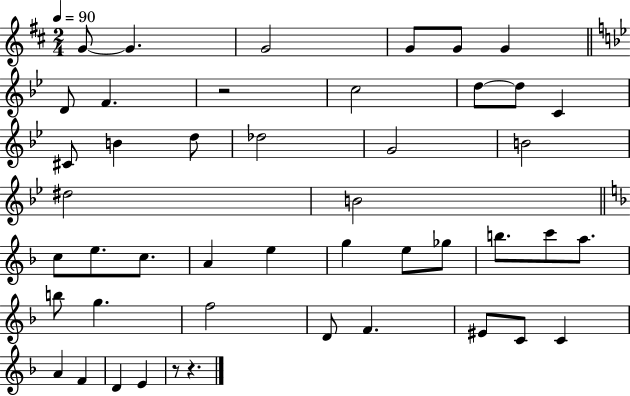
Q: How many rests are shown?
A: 3